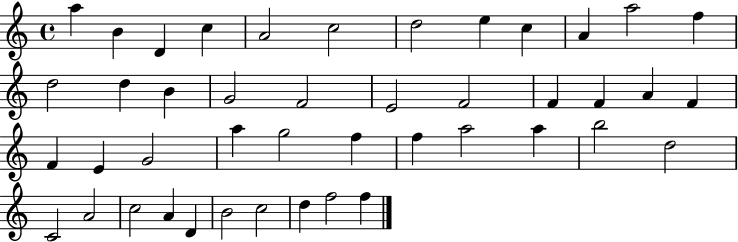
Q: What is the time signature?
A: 4/4